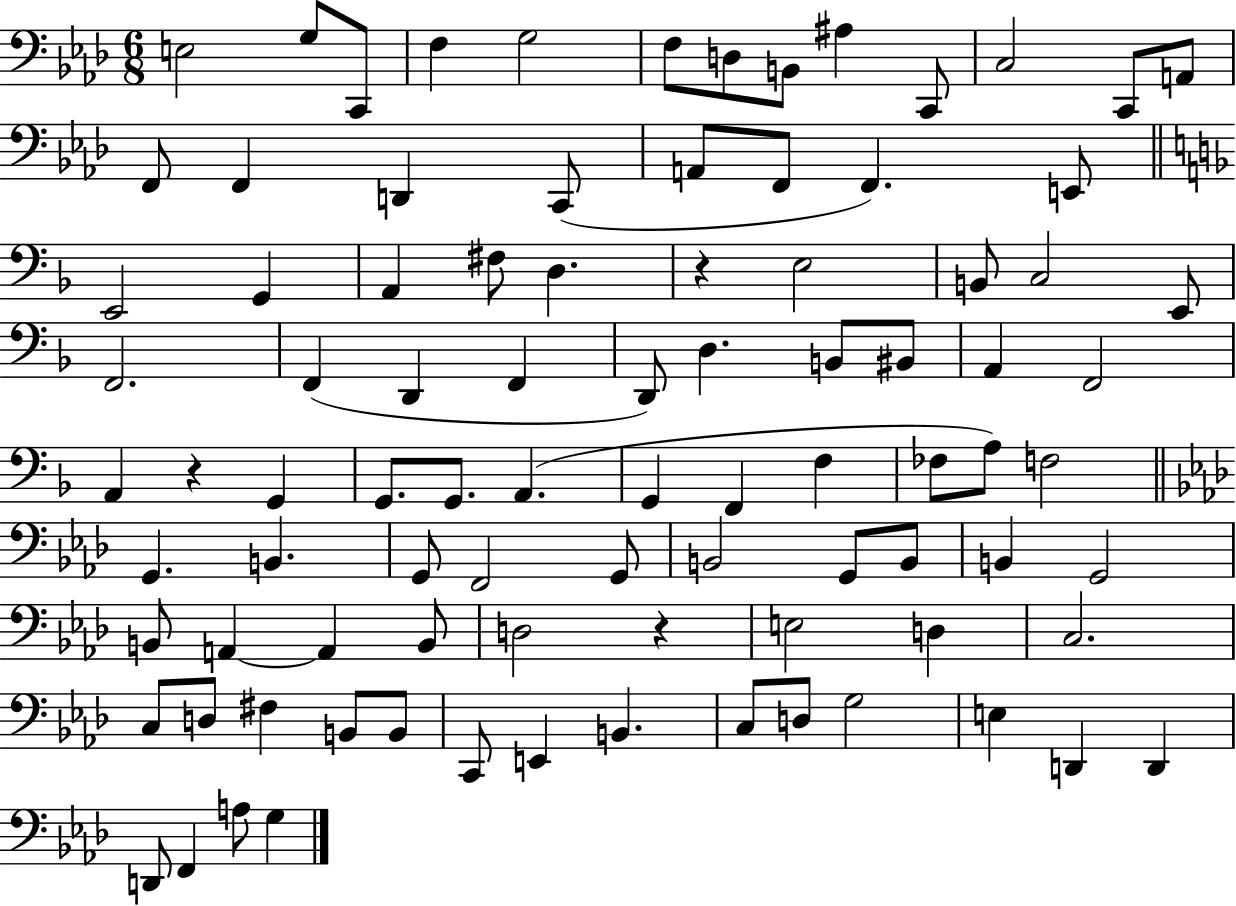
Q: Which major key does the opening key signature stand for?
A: Ab major